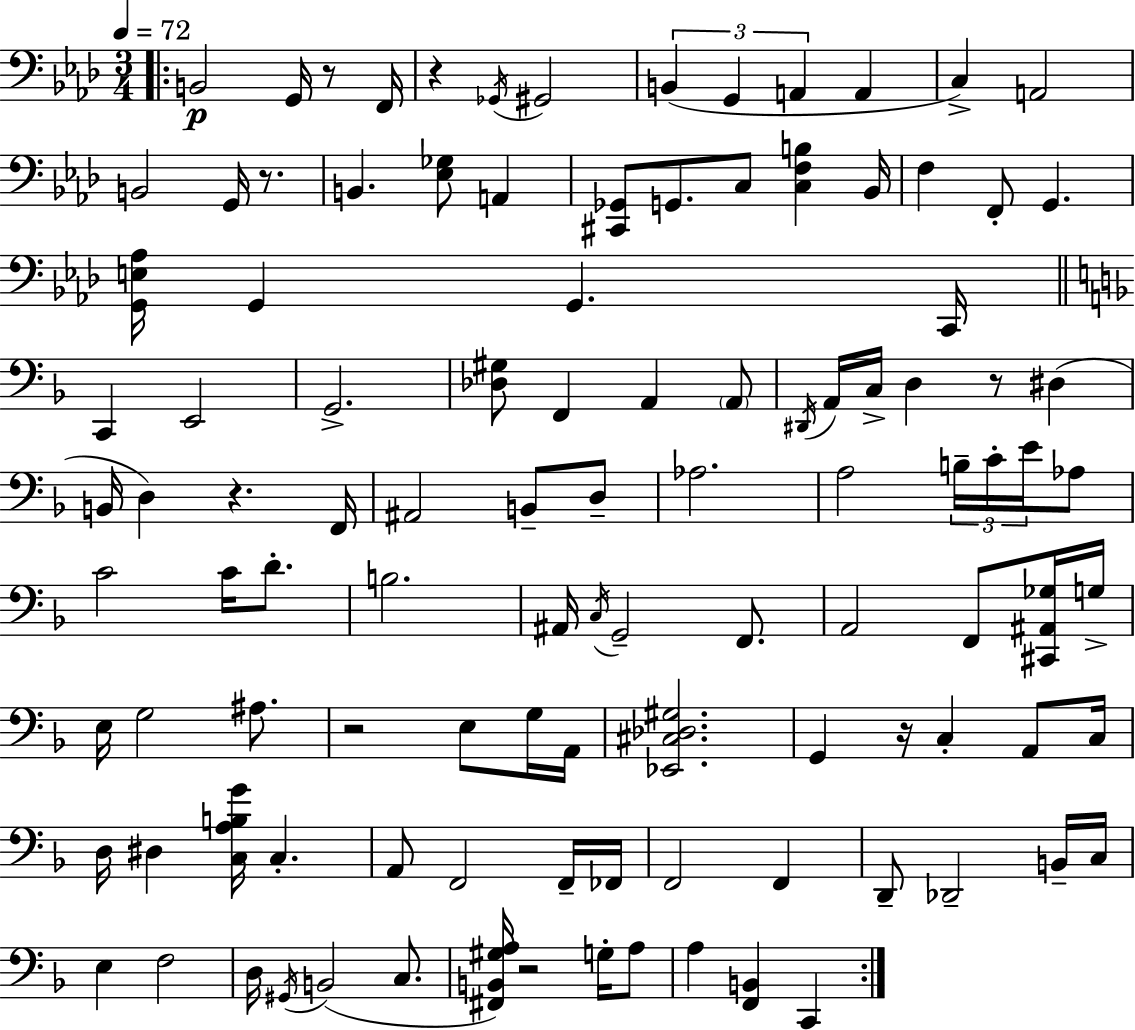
X:1
T:
M:3/4
L:1/8
Q:1/4=72
K:Fm clef=bass
|: !p!=B,,4 G,,/2 z F,,/2 | z2 {/_G,,/2} ^G,,4 | (3(=B,,2 G,,2 =A,,2 =A,,2 | !accent!C,2) =A,,4 |
=B,,4 G,,/2 z3/2 | =B,,3 [E,_G,] =A,,2 | [^C,,_G,,] =G,,3/2 =C, [=C,F,=B,]2 _B,,/2 | F,2 .F,, G,,3 |
[G,,=E,A,]/2 G,,2 G,,3 C,,/2 ||
K:F clef=bass
C,,2 E,,4 | !accent!G,,6 | [_D,^G,] F,,2 A,,2 A,, | {/^D,,/2} A,,/2 !accent!C,/2 =D,2 z (^D,2 |
=B,,/2 D,2) z3 F,,/2 | ^A,,4 !tenuto!=B,, !tenuto!D, | _A,6 | A,4 (3!tenuto!=B,/2 .C/2 E/2 _A, |
C4 C/2 .D3/2 | =B,6 | ^A,,/2 {/C,/2} !tenuto!G,,4 F,,3/2 | A,,4 F,, [^C,,^A,,_G,]/2 !accent!=G,/2 |
E,/2 G,4 ^A,3/2 | z4 E, G,/2 A,,/2 | [_E,,^C,_D,^G,]6 | G,,2 z/2 .C,2 A,, C,/2 |
D,/2 ^D,2 [C,A,=B,G]/2 .C,3 | A,, F,,4 !tenuto!F,,/2 _F,,/2 | F,,4 F,,2 | !tenuto!D,, !tenuto!_D,,4 !tenuto!=B,,/2 C,/2 |
E,2 F,4 | D,/2 {/^G,,/2} (=B,,4 C,3/2 | [^F,,=B,,^G,A,]/2) z4 .=G,/2 A, | A,2 [F,,=B,,]2 C,,2 :|